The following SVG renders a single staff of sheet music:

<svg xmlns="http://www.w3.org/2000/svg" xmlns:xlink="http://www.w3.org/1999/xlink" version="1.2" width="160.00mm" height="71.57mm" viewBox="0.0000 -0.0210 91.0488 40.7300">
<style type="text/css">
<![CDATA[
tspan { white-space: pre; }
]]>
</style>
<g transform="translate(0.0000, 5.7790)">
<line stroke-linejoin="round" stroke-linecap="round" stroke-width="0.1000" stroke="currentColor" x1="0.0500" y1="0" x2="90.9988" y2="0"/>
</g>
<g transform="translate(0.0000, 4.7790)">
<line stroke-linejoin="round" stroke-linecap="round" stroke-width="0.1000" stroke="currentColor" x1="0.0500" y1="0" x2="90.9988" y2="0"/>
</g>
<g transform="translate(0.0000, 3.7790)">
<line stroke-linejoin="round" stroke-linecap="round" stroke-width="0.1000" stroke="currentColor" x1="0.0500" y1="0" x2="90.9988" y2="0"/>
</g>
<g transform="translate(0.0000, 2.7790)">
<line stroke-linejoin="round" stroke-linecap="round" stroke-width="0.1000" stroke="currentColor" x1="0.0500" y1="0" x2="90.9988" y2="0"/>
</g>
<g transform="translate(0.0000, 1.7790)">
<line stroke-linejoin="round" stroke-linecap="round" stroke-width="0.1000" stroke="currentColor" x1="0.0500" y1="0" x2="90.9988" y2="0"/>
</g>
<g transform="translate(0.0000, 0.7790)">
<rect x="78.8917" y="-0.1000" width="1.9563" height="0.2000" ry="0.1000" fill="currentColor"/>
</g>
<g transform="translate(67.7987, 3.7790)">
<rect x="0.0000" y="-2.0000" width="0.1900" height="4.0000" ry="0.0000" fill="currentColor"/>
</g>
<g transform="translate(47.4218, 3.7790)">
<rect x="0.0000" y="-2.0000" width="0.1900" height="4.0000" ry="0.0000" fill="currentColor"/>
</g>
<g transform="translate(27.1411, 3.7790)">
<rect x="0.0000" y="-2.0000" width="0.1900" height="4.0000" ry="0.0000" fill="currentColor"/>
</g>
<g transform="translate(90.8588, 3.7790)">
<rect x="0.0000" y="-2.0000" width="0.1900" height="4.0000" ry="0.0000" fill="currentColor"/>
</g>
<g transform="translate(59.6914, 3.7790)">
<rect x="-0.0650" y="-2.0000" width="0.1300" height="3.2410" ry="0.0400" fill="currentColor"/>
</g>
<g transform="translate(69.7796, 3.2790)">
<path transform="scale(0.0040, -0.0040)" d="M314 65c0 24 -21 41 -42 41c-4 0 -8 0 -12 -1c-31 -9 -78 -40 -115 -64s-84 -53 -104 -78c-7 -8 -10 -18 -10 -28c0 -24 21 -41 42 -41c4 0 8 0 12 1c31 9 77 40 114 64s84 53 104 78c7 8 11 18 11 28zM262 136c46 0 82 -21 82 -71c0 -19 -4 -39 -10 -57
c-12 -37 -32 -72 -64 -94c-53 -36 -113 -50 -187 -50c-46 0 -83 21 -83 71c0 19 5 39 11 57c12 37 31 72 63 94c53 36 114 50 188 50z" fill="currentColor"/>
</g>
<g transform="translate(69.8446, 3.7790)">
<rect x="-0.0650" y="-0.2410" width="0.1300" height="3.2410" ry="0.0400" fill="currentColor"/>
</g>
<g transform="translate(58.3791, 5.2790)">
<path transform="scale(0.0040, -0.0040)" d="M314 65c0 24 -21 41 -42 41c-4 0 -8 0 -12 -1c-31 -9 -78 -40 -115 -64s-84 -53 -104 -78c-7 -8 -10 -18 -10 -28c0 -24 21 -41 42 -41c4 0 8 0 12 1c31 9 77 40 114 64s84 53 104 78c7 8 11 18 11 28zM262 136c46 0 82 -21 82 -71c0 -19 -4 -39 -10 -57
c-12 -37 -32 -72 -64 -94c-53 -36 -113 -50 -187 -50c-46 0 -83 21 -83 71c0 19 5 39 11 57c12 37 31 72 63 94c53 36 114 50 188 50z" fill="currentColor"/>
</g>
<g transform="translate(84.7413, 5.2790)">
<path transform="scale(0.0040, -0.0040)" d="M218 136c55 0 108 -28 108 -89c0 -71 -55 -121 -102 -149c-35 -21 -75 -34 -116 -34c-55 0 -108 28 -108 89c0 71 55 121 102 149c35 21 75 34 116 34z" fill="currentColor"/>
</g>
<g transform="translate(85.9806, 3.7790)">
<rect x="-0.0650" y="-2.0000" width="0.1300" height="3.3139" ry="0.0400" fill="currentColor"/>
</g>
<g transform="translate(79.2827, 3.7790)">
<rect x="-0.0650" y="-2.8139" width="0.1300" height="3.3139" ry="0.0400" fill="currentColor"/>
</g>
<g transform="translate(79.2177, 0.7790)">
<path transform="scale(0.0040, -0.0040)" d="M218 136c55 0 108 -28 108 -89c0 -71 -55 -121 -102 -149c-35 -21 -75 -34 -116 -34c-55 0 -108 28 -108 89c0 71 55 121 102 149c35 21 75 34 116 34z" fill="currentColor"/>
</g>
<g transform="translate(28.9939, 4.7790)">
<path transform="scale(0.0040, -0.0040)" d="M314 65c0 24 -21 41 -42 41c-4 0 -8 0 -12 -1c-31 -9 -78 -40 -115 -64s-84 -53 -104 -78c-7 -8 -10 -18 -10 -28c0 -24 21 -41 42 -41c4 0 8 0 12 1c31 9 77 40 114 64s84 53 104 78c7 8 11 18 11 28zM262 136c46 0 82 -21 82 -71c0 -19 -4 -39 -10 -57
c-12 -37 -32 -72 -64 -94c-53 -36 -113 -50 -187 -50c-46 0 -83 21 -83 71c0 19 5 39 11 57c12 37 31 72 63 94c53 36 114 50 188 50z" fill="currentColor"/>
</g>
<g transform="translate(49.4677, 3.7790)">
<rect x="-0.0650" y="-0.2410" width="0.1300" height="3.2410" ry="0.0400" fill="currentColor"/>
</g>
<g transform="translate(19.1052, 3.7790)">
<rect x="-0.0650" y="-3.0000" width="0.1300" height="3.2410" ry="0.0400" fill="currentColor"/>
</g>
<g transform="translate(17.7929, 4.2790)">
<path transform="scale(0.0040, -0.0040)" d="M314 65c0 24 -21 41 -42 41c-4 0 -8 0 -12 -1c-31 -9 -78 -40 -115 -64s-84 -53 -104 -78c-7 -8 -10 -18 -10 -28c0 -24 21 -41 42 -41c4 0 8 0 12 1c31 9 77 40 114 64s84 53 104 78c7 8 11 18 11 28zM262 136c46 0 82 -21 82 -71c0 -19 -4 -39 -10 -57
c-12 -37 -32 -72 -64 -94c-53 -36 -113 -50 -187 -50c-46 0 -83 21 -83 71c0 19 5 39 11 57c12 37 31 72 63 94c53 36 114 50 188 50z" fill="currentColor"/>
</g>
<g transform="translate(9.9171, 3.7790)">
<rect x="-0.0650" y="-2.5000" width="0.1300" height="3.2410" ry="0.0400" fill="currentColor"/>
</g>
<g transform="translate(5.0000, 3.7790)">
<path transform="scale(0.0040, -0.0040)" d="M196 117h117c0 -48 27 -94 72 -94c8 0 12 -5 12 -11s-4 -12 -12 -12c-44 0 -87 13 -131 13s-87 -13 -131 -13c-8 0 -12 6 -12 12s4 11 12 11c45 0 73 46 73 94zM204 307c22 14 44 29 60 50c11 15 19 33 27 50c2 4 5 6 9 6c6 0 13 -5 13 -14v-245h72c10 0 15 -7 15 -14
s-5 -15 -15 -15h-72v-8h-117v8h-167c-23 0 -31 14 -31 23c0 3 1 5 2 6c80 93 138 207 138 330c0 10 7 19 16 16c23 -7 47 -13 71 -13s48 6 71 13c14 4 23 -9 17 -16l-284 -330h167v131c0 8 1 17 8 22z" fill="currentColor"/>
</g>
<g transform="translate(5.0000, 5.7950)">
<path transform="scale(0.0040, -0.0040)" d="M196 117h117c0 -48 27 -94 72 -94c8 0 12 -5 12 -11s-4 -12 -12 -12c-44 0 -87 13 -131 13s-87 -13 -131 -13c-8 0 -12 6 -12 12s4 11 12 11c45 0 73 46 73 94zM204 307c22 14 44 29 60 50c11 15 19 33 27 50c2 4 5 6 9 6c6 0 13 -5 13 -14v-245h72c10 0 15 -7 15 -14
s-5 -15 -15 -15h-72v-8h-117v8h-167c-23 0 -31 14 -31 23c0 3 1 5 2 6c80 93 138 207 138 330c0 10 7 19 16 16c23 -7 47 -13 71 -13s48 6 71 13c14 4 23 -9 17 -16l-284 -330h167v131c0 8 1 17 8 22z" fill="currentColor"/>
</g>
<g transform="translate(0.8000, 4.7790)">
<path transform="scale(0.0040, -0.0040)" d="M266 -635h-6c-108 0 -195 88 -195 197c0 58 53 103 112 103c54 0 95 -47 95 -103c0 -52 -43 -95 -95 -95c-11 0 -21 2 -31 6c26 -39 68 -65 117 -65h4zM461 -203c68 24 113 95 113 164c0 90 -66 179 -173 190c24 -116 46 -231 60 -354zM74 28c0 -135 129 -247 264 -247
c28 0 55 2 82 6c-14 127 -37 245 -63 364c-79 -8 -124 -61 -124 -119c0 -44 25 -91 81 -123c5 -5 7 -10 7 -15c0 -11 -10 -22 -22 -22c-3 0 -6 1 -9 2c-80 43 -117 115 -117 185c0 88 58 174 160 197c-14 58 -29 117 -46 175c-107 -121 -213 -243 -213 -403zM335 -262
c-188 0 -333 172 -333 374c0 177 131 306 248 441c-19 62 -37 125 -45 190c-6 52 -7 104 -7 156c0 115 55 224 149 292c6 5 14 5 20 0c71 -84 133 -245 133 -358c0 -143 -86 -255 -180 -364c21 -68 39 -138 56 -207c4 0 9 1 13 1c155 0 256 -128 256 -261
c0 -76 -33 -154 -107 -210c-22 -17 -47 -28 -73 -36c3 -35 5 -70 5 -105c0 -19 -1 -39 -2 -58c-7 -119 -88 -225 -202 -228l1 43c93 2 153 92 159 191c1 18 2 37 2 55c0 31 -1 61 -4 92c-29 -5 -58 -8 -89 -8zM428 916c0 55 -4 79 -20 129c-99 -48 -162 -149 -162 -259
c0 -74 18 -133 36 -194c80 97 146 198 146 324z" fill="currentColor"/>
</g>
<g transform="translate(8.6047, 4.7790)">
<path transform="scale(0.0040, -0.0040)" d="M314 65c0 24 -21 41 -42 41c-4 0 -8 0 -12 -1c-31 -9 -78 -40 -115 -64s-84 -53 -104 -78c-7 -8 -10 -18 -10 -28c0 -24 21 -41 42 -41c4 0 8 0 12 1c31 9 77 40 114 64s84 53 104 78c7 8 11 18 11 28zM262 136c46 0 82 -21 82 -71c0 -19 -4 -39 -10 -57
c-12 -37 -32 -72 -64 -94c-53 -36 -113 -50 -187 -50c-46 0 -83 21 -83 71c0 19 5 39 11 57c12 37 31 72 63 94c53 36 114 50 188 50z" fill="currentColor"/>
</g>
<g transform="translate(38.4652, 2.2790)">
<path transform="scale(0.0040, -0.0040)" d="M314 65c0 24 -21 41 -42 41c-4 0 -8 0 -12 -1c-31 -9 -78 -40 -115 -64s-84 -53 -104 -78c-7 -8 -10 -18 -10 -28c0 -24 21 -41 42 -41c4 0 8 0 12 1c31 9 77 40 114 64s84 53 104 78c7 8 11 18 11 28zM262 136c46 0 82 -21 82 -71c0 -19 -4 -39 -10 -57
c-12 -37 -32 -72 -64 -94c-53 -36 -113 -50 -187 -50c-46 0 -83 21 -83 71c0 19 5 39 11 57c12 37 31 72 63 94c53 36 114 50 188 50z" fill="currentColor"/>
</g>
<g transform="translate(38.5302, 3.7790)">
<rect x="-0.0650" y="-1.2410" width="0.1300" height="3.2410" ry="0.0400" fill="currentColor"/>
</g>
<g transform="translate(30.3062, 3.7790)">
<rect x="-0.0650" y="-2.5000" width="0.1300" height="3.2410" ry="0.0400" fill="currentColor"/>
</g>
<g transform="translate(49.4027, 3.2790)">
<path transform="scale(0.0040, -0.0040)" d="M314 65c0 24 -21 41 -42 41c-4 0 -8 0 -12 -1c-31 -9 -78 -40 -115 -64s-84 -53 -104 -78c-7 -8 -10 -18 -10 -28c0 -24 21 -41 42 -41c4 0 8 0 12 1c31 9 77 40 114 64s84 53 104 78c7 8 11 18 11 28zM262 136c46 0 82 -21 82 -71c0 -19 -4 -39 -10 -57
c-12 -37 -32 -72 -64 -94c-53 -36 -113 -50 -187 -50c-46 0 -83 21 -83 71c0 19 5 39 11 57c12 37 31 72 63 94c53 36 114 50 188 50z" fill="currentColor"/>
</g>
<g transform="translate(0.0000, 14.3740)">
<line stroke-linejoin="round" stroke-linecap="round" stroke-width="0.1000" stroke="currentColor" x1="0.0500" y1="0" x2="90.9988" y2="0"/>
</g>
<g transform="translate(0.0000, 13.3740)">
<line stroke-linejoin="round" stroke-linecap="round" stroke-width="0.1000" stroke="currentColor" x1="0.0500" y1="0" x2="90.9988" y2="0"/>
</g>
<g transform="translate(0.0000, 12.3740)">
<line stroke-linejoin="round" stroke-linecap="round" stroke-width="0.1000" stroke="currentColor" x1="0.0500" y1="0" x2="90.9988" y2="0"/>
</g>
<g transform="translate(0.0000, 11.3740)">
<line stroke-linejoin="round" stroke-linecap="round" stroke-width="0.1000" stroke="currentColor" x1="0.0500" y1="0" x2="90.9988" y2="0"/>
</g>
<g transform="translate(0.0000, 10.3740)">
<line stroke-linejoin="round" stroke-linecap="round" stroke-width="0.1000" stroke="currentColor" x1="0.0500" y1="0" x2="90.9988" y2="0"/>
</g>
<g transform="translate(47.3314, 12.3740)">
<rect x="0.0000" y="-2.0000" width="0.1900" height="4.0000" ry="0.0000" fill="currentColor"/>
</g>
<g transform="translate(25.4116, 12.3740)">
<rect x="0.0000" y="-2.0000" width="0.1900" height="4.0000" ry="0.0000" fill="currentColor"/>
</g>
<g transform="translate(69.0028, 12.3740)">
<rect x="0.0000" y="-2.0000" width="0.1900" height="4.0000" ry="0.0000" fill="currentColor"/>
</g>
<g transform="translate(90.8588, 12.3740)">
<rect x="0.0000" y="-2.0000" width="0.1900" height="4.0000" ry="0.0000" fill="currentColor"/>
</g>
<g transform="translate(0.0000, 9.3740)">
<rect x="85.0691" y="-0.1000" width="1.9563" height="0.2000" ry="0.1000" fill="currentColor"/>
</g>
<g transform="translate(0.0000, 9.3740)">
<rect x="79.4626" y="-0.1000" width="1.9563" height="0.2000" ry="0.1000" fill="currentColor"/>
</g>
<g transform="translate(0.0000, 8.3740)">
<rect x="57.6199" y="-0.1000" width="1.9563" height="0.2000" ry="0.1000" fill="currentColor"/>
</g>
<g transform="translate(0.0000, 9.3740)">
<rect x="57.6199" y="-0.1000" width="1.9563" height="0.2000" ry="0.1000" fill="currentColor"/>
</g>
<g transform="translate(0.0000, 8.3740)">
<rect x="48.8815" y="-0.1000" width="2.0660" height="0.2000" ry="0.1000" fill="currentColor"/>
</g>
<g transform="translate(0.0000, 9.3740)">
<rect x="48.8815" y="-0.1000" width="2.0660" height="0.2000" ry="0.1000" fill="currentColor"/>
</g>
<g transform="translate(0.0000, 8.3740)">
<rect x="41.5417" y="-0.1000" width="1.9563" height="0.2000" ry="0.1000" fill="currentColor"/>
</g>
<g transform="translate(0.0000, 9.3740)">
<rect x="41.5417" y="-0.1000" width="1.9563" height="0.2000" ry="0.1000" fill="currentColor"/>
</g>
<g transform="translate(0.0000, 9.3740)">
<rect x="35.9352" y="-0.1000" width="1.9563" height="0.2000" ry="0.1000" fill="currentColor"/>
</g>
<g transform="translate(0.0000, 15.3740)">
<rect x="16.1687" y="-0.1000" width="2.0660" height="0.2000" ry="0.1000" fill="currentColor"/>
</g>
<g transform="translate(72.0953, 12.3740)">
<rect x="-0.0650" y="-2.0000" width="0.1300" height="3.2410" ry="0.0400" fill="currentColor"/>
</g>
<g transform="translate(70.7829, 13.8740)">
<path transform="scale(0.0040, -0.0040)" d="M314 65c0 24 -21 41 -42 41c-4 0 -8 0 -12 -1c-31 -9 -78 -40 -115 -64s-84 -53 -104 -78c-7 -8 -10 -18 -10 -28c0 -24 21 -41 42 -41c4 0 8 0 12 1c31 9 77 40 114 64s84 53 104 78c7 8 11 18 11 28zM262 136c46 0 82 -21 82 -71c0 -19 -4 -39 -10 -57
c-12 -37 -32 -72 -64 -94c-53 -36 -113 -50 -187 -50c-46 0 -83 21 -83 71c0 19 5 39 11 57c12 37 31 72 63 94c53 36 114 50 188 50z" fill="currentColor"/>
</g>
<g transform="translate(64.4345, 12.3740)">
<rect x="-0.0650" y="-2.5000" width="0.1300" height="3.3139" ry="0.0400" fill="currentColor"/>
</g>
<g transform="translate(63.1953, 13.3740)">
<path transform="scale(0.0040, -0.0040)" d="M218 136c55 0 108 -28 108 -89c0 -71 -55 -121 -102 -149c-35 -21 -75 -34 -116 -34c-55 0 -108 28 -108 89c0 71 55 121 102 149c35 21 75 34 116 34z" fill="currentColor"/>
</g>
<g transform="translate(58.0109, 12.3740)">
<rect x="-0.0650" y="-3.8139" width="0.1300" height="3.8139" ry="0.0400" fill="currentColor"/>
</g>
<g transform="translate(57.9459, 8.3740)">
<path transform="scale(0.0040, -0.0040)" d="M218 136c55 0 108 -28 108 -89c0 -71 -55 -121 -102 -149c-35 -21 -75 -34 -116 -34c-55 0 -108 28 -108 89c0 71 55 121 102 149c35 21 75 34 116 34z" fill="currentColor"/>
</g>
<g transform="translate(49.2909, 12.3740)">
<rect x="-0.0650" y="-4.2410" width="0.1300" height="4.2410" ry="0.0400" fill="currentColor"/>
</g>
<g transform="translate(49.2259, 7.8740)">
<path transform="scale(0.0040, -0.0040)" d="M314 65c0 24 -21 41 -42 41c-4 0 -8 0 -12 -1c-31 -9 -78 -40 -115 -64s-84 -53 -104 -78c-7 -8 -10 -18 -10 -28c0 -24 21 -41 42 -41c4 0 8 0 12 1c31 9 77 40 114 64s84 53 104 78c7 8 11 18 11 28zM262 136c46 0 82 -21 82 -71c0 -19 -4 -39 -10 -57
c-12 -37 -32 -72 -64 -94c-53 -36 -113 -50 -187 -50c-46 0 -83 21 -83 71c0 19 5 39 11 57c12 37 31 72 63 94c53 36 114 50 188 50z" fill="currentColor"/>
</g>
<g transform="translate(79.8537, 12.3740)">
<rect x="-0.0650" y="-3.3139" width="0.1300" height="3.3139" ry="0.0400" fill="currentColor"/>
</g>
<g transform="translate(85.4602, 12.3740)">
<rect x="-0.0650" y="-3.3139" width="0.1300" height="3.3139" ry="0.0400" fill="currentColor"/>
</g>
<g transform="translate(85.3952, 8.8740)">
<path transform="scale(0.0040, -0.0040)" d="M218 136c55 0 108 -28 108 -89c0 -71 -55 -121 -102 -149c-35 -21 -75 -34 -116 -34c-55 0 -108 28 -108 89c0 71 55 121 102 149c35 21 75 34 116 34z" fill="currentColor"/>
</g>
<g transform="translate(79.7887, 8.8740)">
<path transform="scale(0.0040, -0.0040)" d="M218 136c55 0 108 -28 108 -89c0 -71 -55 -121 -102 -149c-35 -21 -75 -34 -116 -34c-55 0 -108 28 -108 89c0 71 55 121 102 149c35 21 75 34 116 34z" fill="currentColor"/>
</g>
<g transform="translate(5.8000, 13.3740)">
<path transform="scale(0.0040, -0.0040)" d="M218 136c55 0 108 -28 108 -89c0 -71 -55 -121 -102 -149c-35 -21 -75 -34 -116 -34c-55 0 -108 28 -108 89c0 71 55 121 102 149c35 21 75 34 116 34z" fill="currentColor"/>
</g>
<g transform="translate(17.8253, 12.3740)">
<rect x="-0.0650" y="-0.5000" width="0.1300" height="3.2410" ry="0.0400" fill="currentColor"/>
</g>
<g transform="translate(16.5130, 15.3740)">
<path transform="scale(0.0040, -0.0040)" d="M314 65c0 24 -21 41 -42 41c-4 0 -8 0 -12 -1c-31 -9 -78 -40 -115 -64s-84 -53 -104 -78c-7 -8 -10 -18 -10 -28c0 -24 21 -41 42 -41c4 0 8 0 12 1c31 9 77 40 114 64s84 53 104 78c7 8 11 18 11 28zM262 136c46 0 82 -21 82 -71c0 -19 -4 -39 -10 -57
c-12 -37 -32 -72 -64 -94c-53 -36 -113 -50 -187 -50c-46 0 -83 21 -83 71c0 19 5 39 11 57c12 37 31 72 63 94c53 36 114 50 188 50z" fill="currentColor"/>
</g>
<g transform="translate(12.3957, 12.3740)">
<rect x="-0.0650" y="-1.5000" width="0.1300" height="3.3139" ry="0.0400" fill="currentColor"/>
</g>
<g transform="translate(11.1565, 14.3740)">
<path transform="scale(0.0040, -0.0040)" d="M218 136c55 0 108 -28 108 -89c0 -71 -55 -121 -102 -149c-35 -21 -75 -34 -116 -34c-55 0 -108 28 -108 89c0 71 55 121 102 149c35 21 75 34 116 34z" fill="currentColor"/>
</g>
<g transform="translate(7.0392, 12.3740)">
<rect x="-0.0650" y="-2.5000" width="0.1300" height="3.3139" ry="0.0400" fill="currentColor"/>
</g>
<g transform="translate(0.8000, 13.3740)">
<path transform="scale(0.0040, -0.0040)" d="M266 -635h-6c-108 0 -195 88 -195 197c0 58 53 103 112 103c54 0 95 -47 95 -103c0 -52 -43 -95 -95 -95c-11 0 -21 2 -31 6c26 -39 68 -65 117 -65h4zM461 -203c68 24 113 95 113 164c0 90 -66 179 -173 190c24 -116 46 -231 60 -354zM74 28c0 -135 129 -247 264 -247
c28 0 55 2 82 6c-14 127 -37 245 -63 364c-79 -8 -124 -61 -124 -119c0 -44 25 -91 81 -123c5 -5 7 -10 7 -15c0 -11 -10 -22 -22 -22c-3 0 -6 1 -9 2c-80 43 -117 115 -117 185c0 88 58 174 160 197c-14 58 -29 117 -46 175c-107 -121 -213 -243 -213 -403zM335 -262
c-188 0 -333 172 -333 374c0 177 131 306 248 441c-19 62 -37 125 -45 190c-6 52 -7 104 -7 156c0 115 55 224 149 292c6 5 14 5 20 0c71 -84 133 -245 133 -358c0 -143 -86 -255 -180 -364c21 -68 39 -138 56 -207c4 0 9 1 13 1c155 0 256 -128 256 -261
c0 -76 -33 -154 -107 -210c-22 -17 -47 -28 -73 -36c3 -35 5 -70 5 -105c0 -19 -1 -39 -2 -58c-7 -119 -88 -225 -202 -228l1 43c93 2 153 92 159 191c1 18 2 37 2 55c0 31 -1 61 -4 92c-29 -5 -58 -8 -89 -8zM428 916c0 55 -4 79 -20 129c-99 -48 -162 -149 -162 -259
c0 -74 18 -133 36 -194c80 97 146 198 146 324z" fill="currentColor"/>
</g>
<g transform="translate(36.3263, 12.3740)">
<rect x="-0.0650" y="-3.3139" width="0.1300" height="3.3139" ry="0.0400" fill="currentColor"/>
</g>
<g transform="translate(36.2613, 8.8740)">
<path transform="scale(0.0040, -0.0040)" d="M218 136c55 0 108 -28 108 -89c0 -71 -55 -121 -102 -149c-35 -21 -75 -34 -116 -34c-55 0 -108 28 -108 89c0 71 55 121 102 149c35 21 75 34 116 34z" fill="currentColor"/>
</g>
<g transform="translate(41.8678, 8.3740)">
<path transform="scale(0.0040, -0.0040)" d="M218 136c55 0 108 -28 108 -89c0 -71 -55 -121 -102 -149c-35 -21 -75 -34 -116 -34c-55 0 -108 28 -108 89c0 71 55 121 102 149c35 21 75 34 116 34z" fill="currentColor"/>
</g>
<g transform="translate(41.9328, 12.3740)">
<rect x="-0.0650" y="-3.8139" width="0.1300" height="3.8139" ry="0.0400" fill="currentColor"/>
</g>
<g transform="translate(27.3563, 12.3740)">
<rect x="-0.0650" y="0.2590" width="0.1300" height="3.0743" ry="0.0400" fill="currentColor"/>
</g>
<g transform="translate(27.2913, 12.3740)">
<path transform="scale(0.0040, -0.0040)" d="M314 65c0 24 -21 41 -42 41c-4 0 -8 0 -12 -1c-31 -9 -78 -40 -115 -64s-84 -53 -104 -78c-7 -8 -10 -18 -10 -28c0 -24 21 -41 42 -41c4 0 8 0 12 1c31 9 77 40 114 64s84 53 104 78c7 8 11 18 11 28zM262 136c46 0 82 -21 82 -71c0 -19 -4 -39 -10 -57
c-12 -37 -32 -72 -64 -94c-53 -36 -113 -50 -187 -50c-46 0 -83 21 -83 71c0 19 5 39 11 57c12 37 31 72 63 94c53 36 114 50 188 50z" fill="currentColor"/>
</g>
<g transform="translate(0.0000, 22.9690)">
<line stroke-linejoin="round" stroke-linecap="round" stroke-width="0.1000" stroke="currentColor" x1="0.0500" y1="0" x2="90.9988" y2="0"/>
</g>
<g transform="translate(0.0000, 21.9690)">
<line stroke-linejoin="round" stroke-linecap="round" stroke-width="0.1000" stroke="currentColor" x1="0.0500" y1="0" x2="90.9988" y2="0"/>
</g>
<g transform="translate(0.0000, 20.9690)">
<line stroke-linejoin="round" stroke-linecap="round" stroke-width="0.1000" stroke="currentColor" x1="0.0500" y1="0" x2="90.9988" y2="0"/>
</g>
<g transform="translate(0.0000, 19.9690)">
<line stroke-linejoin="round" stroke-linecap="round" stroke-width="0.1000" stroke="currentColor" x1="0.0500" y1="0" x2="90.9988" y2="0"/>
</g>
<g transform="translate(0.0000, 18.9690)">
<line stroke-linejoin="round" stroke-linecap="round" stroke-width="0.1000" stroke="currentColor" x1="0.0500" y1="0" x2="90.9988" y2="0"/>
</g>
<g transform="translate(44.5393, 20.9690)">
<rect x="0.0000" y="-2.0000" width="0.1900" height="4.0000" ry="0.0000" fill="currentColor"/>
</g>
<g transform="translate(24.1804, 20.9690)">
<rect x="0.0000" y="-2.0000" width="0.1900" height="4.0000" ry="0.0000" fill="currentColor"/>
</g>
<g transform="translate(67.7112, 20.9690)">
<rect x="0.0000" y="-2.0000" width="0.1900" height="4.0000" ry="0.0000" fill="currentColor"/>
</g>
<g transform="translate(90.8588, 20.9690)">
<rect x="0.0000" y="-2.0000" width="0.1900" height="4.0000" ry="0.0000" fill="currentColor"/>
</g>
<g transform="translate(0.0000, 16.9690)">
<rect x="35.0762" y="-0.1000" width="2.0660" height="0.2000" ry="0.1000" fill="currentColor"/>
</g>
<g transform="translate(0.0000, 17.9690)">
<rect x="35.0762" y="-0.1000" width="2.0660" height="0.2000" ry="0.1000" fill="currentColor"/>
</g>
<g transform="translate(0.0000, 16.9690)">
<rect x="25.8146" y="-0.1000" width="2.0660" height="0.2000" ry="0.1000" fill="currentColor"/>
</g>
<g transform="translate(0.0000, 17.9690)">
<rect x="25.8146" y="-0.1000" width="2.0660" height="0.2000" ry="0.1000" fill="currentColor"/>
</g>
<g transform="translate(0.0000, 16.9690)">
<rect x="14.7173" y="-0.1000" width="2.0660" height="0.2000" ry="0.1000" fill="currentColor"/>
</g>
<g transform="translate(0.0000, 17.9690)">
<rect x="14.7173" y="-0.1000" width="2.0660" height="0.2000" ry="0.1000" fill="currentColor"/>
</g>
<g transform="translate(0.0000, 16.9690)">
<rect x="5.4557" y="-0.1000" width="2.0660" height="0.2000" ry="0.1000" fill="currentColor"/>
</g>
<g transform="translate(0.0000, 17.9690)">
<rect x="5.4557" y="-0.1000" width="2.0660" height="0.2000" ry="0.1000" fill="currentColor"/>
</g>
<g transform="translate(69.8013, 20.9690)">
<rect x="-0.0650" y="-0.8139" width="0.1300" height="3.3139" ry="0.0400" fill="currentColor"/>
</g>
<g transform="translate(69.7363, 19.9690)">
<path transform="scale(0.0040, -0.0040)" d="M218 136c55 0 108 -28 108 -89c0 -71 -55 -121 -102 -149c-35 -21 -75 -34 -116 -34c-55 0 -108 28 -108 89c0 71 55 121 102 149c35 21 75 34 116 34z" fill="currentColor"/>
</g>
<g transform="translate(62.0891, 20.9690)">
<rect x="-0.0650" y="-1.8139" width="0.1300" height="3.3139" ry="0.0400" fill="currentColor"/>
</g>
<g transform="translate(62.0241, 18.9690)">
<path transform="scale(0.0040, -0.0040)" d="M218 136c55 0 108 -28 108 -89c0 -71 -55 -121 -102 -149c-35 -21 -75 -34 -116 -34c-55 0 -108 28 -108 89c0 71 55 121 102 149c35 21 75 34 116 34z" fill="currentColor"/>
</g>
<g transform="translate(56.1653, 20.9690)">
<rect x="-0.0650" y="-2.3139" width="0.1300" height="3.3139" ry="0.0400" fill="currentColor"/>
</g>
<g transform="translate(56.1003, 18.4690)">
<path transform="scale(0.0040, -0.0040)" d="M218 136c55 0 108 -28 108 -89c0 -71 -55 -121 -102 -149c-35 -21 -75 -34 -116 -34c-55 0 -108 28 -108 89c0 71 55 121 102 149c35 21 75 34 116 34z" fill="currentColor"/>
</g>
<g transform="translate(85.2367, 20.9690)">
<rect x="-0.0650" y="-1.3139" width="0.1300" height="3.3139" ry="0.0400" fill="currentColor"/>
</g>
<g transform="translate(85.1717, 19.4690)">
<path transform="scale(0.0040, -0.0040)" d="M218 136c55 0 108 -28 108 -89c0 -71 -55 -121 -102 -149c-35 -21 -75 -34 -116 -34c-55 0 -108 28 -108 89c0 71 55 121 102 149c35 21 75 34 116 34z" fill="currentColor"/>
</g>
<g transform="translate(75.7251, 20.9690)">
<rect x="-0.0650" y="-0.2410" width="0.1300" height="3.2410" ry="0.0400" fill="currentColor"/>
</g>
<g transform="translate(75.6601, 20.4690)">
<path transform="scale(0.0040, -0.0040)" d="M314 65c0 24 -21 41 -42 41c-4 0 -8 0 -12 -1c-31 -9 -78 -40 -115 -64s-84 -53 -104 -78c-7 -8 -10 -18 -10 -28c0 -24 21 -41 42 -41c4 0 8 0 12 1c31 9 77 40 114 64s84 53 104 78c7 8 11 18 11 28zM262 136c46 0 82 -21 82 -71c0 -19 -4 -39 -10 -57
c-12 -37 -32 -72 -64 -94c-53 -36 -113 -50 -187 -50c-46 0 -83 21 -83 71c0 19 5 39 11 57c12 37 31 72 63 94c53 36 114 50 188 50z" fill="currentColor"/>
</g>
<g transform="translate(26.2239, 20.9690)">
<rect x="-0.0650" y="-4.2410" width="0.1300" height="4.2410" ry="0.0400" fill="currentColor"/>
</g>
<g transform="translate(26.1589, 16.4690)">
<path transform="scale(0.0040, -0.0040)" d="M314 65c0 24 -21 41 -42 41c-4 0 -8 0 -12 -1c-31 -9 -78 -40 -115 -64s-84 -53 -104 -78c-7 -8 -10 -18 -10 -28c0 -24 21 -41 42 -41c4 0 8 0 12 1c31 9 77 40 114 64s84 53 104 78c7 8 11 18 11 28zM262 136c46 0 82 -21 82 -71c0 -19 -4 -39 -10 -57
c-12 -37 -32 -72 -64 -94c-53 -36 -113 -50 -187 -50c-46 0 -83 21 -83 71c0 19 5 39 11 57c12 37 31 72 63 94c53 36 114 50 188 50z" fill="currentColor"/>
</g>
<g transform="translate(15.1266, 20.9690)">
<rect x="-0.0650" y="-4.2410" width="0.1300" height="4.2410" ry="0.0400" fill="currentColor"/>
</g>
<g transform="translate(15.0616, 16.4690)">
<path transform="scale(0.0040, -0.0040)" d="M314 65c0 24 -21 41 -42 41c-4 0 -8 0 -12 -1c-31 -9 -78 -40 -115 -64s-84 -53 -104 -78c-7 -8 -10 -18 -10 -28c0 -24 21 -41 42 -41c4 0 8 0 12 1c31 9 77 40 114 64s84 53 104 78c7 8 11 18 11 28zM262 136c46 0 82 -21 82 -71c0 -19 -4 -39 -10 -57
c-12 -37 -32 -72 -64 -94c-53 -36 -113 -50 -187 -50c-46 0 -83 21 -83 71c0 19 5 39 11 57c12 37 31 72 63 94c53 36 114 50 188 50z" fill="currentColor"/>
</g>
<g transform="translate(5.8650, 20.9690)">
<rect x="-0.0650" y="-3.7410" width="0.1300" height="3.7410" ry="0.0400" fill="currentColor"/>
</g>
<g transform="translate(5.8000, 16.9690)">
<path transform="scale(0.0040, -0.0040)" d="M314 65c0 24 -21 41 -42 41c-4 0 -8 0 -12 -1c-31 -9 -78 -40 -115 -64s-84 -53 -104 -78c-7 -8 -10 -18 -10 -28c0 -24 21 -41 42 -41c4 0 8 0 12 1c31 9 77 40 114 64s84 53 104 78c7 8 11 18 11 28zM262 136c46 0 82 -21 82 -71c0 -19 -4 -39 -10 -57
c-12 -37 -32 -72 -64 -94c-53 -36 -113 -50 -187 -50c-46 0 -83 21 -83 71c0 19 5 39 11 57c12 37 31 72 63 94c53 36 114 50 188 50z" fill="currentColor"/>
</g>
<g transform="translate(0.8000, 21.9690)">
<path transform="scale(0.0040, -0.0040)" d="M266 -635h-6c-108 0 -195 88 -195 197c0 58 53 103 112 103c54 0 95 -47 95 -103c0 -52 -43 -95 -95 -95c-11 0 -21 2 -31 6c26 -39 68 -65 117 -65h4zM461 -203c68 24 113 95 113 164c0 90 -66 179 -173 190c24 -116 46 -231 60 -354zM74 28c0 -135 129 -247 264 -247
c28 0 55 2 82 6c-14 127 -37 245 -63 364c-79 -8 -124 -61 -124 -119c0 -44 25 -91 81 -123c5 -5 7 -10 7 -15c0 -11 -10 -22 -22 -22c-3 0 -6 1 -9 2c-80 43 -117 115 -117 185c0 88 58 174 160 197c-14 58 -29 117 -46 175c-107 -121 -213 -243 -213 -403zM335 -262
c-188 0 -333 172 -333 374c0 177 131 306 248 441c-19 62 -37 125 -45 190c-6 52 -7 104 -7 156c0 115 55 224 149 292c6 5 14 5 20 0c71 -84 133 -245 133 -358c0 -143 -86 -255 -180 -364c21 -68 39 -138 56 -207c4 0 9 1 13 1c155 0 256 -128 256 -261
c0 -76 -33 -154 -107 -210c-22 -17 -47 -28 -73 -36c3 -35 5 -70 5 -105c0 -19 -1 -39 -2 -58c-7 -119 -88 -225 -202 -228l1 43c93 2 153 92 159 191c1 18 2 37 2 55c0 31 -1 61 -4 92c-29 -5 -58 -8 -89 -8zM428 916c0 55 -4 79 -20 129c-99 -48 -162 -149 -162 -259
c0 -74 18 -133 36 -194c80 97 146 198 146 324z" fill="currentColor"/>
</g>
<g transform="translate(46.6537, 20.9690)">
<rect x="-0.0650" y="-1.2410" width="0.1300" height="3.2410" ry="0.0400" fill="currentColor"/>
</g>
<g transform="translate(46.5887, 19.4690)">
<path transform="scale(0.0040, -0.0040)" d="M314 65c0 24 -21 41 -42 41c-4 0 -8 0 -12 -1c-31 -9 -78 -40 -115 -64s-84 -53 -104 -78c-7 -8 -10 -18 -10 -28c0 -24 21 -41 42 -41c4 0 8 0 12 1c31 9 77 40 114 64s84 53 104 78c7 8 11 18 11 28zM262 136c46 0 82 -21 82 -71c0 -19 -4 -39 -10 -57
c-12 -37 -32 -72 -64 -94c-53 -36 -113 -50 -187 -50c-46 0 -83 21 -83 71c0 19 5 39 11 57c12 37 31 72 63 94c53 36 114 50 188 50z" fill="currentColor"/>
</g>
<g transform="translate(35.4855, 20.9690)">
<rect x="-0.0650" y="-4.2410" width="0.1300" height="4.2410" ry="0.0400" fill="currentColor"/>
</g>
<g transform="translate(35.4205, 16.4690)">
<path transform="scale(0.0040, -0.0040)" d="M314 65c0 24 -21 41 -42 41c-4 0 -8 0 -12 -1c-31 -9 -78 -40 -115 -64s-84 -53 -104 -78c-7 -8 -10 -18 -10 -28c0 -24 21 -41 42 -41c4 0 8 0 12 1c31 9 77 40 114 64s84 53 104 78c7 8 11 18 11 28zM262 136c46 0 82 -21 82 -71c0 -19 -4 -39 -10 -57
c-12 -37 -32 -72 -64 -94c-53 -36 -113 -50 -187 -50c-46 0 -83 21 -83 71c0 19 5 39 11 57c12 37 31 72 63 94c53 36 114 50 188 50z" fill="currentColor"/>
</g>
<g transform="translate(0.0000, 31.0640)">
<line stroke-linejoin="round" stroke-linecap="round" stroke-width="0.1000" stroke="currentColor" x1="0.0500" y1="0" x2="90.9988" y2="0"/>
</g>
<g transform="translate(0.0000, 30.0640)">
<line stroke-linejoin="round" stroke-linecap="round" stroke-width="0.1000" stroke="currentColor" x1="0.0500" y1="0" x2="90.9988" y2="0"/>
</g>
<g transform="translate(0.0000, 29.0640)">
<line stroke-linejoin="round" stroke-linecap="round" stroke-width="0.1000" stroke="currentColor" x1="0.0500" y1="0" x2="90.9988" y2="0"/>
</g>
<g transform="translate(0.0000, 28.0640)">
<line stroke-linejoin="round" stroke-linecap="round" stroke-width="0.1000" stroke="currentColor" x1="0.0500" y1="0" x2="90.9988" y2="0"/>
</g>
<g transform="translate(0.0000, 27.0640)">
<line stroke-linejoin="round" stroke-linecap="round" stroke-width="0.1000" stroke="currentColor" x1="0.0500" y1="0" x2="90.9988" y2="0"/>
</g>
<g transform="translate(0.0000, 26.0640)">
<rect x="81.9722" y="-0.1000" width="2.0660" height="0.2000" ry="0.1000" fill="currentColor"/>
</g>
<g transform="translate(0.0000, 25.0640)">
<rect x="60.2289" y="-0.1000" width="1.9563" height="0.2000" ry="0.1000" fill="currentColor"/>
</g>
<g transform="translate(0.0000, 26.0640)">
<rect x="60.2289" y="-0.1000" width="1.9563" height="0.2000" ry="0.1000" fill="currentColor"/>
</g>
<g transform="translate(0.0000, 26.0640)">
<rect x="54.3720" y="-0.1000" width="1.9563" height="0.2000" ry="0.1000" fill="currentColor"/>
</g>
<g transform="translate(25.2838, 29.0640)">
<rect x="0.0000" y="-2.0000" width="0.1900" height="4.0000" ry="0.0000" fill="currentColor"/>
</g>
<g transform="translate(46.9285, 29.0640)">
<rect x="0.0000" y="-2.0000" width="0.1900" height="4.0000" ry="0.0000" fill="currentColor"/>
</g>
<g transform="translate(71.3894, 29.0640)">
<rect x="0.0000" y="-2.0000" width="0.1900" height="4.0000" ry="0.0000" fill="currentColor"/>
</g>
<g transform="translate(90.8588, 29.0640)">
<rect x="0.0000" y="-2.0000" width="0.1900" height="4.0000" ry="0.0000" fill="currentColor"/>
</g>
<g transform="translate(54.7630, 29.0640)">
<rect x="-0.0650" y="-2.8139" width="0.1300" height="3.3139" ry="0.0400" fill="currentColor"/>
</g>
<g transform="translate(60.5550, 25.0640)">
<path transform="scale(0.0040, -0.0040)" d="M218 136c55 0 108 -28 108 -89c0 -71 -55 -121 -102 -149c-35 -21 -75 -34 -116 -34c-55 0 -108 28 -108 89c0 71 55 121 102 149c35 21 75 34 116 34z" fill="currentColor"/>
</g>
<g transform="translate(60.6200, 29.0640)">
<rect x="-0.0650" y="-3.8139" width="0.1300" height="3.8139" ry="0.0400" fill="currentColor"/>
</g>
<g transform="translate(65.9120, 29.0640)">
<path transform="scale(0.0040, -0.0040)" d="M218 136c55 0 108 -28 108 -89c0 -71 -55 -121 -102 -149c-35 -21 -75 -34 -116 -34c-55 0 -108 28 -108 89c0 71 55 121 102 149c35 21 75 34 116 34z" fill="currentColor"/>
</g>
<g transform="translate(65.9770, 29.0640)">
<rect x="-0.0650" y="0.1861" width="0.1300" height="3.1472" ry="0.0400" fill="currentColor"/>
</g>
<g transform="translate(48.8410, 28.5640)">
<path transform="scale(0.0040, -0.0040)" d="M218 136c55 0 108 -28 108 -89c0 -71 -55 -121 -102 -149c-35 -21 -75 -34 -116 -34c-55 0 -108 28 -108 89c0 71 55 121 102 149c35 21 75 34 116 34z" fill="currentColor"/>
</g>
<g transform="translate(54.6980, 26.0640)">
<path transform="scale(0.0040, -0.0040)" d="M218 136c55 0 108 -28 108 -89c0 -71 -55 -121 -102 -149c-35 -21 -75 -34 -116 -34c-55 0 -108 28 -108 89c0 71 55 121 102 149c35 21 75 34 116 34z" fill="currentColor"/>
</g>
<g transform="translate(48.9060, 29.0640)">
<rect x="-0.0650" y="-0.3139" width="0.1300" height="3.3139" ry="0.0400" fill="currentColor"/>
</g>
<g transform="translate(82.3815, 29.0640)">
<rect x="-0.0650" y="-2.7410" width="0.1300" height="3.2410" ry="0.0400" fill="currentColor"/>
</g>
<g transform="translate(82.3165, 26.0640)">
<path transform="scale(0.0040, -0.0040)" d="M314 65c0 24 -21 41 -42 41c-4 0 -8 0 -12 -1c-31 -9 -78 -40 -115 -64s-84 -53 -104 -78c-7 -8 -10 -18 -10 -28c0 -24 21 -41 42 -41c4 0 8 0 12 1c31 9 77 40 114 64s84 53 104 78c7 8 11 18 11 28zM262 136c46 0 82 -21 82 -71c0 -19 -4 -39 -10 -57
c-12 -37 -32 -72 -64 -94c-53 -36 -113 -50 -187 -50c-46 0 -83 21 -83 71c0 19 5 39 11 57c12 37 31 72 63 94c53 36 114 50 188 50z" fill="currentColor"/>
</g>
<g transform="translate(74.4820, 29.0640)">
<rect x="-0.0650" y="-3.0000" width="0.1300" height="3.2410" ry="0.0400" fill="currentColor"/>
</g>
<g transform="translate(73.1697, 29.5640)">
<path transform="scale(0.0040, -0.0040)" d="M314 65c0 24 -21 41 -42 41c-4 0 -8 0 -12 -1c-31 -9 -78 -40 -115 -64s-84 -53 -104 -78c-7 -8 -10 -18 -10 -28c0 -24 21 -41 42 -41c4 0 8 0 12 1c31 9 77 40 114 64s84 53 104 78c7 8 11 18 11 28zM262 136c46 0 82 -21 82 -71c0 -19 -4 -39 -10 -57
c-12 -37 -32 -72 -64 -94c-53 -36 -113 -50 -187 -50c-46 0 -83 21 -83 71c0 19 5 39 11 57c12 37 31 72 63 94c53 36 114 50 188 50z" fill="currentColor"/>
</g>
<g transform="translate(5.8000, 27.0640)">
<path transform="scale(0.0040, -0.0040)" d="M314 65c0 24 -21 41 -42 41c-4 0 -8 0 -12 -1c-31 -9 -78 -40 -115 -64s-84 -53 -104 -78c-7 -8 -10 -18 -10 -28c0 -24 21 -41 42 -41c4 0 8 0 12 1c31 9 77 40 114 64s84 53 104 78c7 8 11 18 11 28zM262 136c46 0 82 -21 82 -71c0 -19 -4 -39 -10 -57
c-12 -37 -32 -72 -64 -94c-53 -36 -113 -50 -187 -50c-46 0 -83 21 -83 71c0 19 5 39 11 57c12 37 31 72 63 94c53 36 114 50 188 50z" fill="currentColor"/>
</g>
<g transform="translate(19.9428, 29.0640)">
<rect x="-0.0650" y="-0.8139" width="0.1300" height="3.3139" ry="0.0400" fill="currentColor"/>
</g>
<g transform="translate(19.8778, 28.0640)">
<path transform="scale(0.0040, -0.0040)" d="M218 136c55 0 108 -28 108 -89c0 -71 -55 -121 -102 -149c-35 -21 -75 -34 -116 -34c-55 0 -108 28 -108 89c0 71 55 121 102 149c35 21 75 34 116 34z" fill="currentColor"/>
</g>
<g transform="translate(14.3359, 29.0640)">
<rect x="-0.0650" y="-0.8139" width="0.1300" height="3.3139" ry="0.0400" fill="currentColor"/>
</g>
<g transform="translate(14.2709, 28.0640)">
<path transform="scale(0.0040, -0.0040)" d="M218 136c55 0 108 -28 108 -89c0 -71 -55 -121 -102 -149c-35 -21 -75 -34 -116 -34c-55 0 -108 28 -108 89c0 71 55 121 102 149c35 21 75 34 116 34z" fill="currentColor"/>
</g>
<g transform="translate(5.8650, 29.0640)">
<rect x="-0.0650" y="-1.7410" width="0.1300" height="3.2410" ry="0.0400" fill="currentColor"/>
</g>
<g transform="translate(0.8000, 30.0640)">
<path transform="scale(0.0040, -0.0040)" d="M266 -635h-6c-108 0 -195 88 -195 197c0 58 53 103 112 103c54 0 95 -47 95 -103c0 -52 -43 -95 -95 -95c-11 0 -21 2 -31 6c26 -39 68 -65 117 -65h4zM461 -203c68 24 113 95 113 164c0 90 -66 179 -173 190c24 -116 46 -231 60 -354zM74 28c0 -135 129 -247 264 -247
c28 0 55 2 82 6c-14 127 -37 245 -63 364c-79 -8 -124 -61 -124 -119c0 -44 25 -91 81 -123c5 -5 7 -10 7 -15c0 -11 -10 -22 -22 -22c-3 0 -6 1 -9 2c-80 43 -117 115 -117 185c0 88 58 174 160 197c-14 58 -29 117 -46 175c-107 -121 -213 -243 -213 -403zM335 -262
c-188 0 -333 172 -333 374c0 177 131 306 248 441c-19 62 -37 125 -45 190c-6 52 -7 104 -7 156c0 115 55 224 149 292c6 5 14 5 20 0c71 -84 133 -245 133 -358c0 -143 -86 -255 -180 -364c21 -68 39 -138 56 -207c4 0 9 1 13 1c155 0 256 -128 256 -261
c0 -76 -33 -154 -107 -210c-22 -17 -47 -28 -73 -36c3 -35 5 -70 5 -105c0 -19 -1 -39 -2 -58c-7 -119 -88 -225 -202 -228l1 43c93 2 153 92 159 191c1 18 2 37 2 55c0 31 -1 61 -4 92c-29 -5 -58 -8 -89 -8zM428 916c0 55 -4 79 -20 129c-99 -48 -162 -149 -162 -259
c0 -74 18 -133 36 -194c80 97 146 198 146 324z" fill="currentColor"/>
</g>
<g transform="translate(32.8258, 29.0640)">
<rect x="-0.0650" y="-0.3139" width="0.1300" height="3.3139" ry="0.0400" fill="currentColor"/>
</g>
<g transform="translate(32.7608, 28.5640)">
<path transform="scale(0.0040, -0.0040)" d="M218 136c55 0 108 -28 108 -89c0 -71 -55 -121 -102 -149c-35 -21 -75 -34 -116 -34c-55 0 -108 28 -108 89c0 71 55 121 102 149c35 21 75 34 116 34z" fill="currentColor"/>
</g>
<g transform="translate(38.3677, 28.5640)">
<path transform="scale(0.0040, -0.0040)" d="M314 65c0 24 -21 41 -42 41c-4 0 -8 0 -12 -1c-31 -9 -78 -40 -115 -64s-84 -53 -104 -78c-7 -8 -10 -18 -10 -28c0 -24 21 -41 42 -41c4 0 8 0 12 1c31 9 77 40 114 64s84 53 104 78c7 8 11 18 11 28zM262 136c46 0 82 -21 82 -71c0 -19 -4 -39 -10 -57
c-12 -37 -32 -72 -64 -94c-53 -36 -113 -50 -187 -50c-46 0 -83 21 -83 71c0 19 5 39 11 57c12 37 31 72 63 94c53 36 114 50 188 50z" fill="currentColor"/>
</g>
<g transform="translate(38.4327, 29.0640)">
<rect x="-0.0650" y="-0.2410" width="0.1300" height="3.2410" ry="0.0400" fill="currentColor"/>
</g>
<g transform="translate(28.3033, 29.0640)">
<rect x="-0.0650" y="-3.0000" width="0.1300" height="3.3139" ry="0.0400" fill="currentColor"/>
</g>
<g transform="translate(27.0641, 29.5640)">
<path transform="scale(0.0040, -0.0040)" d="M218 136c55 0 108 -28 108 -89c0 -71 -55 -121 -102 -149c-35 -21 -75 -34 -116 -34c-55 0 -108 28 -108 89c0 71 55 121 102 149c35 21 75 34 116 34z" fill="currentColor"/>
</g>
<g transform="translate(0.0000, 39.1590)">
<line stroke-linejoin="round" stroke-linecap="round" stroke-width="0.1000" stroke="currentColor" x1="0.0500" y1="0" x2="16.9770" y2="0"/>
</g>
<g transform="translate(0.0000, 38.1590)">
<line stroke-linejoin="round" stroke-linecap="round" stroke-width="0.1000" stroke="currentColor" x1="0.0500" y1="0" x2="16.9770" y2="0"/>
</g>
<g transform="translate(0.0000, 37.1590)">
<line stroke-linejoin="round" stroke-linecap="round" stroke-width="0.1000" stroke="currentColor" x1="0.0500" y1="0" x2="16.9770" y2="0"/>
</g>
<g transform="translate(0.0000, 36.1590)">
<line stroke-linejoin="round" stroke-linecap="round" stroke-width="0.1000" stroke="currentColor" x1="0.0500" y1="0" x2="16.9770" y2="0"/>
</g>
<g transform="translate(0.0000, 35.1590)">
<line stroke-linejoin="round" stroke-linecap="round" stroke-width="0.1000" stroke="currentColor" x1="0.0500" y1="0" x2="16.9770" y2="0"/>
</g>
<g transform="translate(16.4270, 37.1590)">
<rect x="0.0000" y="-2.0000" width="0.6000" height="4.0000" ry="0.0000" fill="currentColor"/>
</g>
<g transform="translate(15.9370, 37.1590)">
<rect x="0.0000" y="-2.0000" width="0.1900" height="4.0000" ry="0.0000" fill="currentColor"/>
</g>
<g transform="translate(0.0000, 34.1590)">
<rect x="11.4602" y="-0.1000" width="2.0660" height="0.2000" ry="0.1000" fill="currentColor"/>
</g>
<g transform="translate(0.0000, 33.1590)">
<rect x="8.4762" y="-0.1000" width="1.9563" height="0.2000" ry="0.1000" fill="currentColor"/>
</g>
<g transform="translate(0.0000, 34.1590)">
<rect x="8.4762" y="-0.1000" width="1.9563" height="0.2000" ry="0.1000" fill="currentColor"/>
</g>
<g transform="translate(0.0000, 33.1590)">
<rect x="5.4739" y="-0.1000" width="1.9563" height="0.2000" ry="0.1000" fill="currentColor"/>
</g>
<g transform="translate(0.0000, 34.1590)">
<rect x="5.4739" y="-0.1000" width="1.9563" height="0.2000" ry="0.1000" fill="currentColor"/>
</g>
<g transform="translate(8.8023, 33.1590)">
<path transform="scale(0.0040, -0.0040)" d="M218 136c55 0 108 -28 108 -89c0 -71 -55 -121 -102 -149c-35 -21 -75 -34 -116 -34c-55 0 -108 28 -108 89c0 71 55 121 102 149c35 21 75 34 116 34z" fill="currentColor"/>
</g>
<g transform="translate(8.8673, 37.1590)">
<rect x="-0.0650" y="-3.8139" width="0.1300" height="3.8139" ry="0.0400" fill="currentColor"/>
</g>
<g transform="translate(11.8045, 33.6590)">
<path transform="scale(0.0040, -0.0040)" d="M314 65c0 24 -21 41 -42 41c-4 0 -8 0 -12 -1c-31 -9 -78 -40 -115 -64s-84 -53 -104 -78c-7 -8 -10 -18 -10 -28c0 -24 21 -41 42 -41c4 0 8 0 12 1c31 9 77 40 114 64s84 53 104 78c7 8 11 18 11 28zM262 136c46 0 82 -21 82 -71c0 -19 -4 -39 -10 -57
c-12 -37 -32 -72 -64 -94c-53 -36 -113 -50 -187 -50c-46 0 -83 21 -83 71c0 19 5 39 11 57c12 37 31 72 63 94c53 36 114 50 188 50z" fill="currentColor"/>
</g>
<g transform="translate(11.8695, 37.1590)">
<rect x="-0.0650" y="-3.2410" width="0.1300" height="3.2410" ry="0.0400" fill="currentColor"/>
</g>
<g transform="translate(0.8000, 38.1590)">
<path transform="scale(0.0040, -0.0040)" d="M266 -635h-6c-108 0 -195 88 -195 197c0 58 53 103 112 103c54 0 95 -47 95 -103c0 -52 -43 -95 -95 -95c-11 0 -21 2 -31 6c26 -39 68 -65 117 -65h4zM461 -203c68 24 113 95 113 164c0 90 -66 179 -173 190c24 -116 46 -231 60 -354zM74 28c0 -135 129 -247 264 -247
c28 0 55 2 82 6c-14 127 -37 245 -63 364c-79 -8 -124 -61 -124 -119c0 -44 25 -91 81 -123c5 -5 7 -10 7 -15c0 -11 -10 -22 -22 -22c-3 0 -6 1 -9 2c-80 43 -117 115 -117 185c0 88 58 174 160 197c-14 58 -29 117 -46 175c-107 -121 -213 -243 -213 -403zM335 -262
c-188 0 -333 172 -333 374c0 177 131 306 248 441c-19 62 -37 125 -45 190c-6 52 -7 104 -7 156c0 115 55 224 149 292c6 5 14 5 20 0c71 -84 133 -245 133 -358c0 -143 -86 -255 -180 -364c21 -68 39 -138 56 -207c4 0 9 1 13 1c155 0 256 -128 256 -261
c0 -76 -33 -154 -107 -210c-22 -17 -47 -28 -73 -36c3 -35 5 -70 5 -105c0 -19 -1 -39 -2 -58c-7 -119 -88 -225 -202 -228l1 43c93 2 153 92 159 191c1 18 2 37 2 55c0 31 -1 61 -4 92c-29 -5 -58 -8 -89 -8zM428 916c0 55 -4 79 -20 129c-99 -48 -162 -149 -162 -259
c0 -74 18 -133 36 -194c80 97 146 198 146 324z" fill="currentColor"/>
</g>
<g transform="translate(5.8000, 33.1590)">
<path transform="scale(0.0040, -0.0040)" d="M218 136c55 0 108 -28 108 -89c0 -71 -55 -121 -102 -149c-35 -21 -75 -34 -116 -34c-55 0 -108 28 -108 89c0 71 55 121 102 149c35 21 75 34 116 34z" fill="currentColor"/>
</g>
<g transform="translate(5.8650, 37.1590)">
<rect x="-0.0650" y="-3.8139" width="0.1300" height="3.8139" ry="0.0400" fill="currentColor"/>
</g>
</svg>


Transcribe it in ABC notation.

X:1
T:
M:4/4
L:1/8
K:C
G4 A4 | G4 e4 | c4 F4 | c4 a2 F2 |
G2 E2 C4 | B4 b2 c'2 | d'4 c'2 G2 | F4 b2 b2 |
c'4 d'4 | d'4 d'4 | e4 g2 f2 | d2 c4 e2 |
f4 d2 d2 | A2 c2 c4 | c2 a2 c'2 B2 | A4 a4 |
c'2 c'2 b4 |]